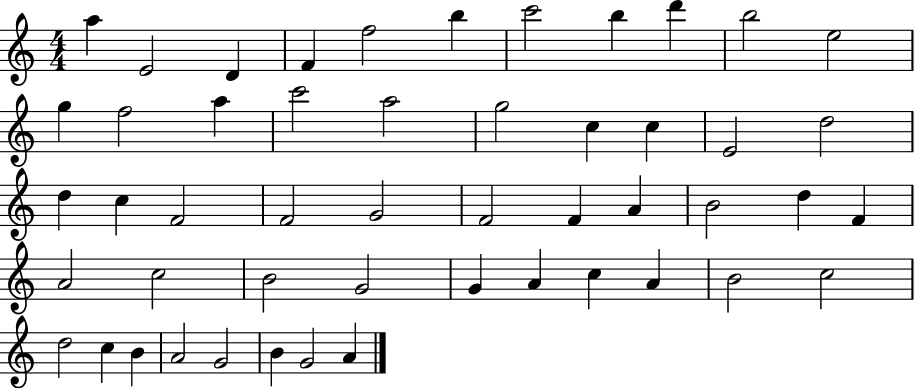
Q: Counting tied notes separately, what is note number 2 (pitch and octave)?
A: E4